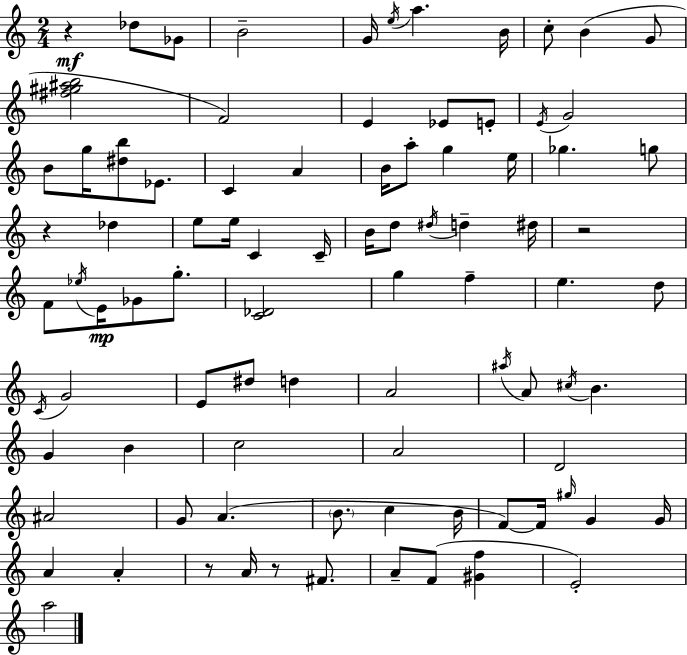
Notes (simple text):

R/q Db5/e Gb4/e B4/h G4/s {E5/s} A5/q. B4/s C5/e B4/q G4/e [F#5,G#5,A#5,B5]/h F4/h E4/q Eb4/e E4/e {E4/s} G4/h B4/e G5/s [D#5,B5]/e Eb4/e. C4/q A4/q B4/s A5/e G5/q E5/s Gb5/q. G5/e R/q Db5/q E5/e E5/s C4/q C4/s B4/s D5/e {D#5/s} D5/q D#5/s R/h F4/e {Eb5/s} E4/s Gb4/e G5/e. [C4,Db4]/h G5/q F5/q E5/q. D5/e {C4/s} G4/h E4/e D#5/e D5/q A4/h {A#5/s} A4/e {C#5/s} B4/q. G4/q B4/q C5/h A4/h D4/h A#4/h G4/e A4/q. B4/e. C5/q B4/s F4/e F4/s {G#5/s} G4/q G4/s A4/q A4/q R/e A4/s R/e F#4/e. A4/e F4/e [G#4,F5]/q E4/h A5/h